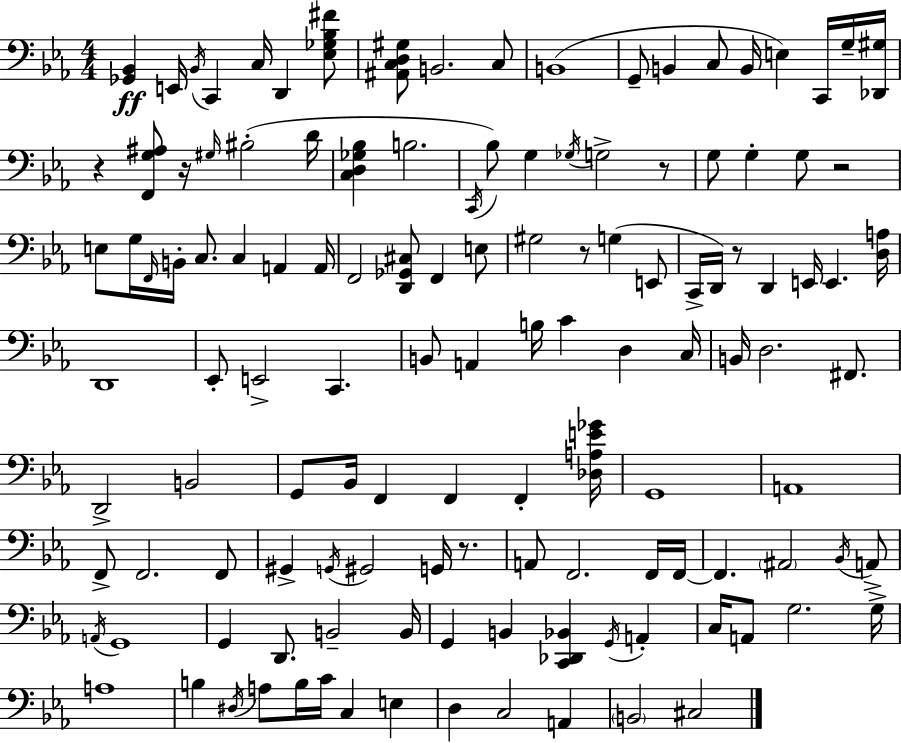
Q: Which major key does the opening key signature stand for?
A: Eb major